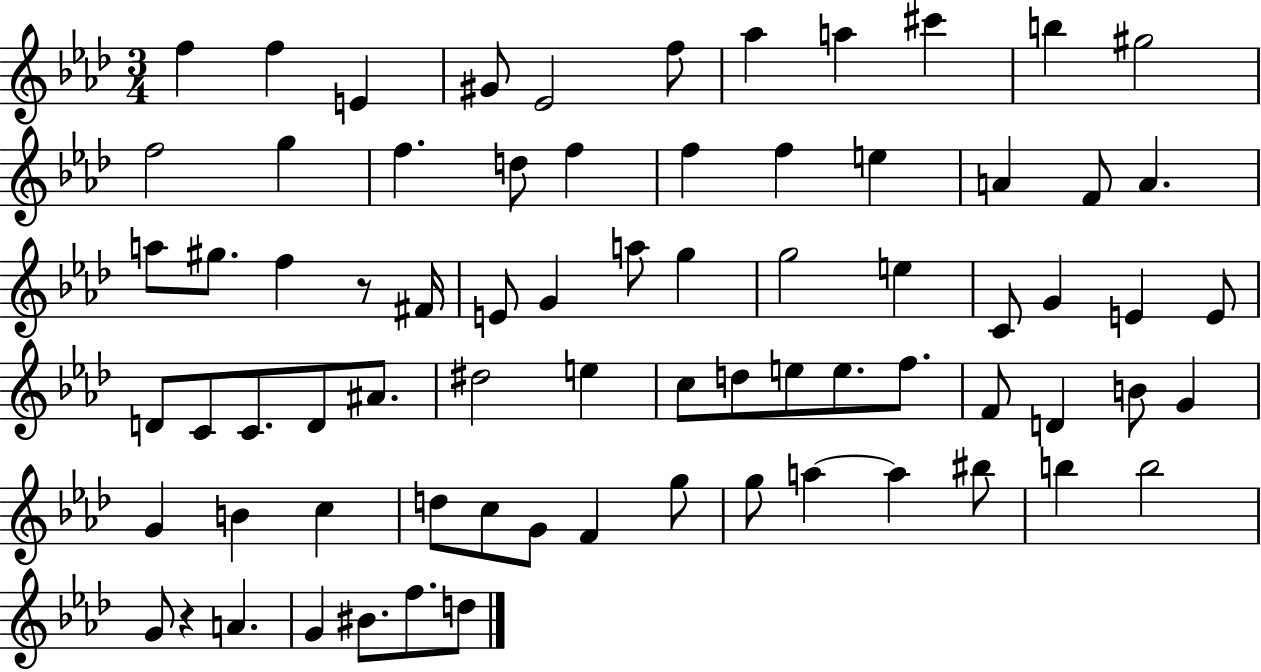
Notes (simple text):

F5/q F5/q E4/q G#4/e Eb4/h F5/e Ab5/q A5/q C#6/q B5/q G#5/h F5/h G5/q F5/q. D5/e F5/q F5/q F5/q E5/q A4/q F4/e A4/q. A5/e G#5/e. F5/q R/e F#4/s E4/e G4/q A5/e G5/q G5/h E5/q C4/e G4/q E4/q E4/e D4/e C4/e C4/e. D4/e A#4/e. D#5/h E5/q C5/e D5/e E5/e E5/e. F5/e. F4/e D4/q B4/e G4/q G4/q B4/q C5/q D5/e C5/e G4/e F4/q G5/e G5/e A5/q A5/q B#5/e B5/q B5/h G4/e R/q A4/q. G4/q B#4/e. F5/e. D5/e